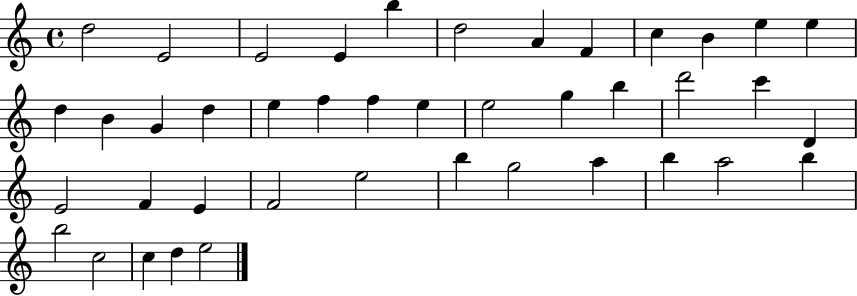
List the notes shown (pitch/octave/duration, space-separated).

D5/h E4/h E4/h E4/q B5/q D5/h A4/q F4/q C5/q B4/q E5/q E5/q D5/q B4/q G4/q D5/q E5/q F5/q F5/q E5/q E5/h G5/q B5/q D6/h C6/q D4/q E4/h F4/q E4/q F4/h E5/h B5/q G5/h A5/q B5/q A5/h B5/q B5/h C5/h C5/q D5/q E5/h